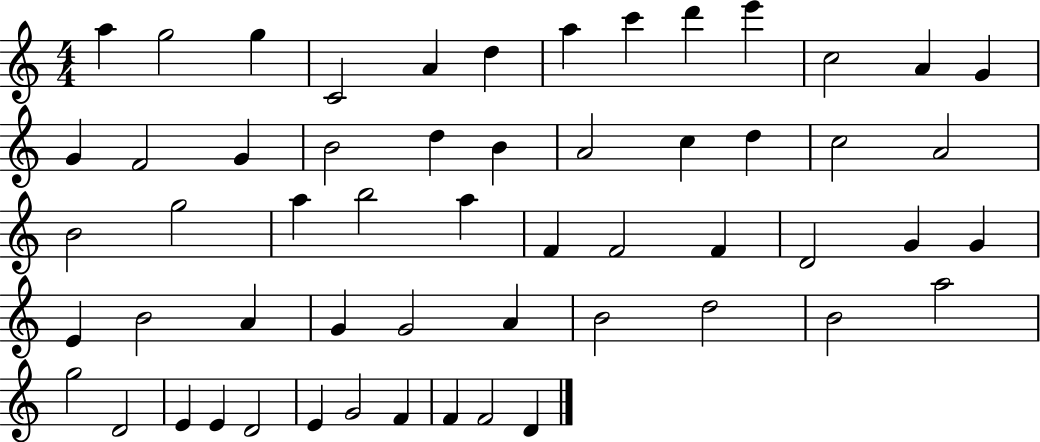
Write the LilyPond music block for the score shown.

{
  \clef treble
  \numericTimeSignature
  \time 4/4
  \key c \major
  a''4 g''2 g''4 | c'2 a'4 d''4 | a''4 c'''4 d'''4 e'''4 | c''2 a'4 g'4 | \break g'4 f'2 g'4 | b'2 d''4 b'4 | a'2 c''4 d''4 | c''2 a'2 | \break b'2 g''2 | a''4 b''2 a''4 | f'4 f'2 f'4 | d'2 g'4 g'4 | \break e'4 b'2 a'4 | g'4 g'2 a'4 | b'2 d''2 | b'2 a''2 | \break g''2 d'2 | e'4 e'4 d'2 | e'4 g'2 f'4 | f'4 f'2 d'4 | \break \bar "|."
}